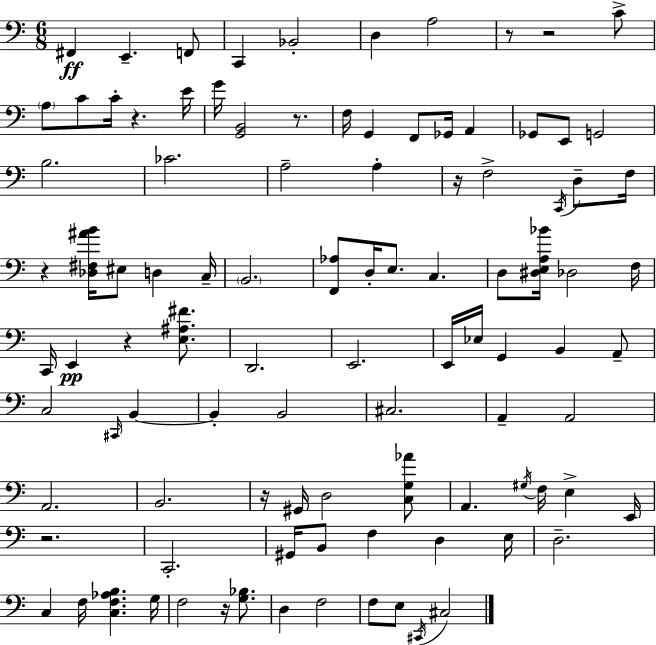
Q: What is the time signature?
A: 6/8